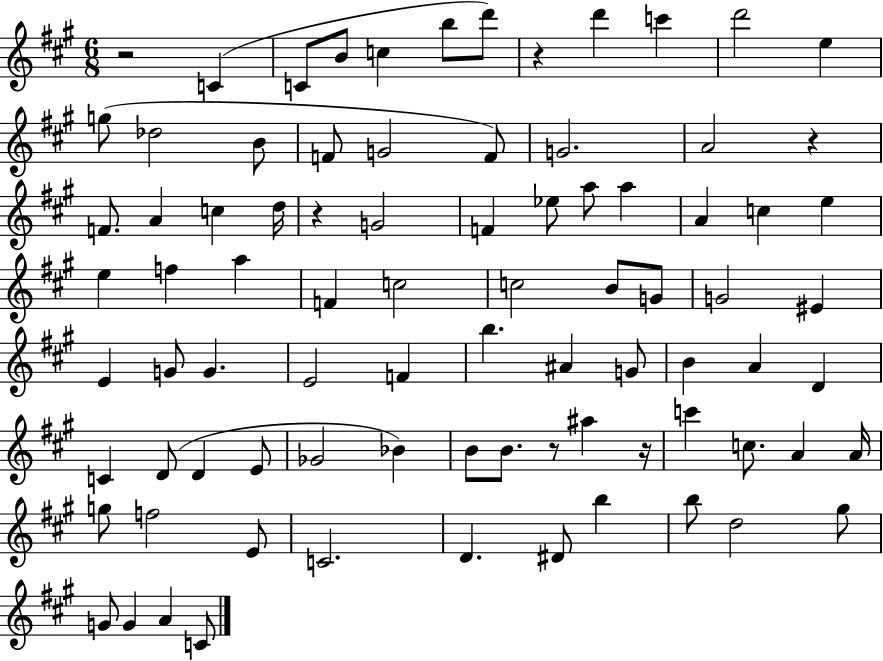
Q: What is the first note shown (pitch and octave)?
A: C4